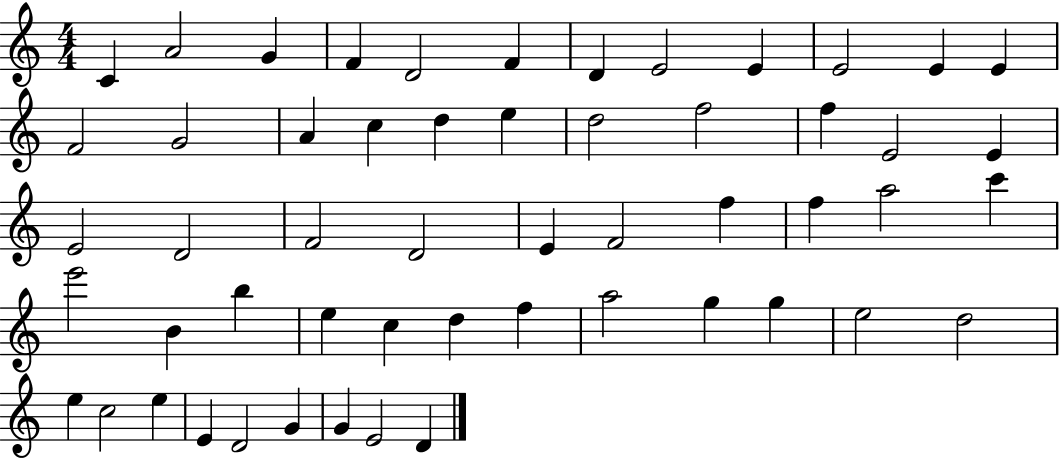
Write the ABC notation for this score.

X:1
T:
M:4/4
L:1/8
K:C
C2 A4 G2 | F2 D4 F2 | D2 E4 E2 | E4 E2 E2 |
F4 G4 | A2 c2 d2 e2 | d4 f4 | f2 E4 E2 |
E4 D4 | F4 D4 | E2 F4 f2 | f2 a4 c'2 |
e'4 B2 b2 | e2 c2 d2 f2 | a4 g2 g2 | e4 d4 |
e2 c4 e2 | E2 D4 G2 | G2 E4 D2 |]